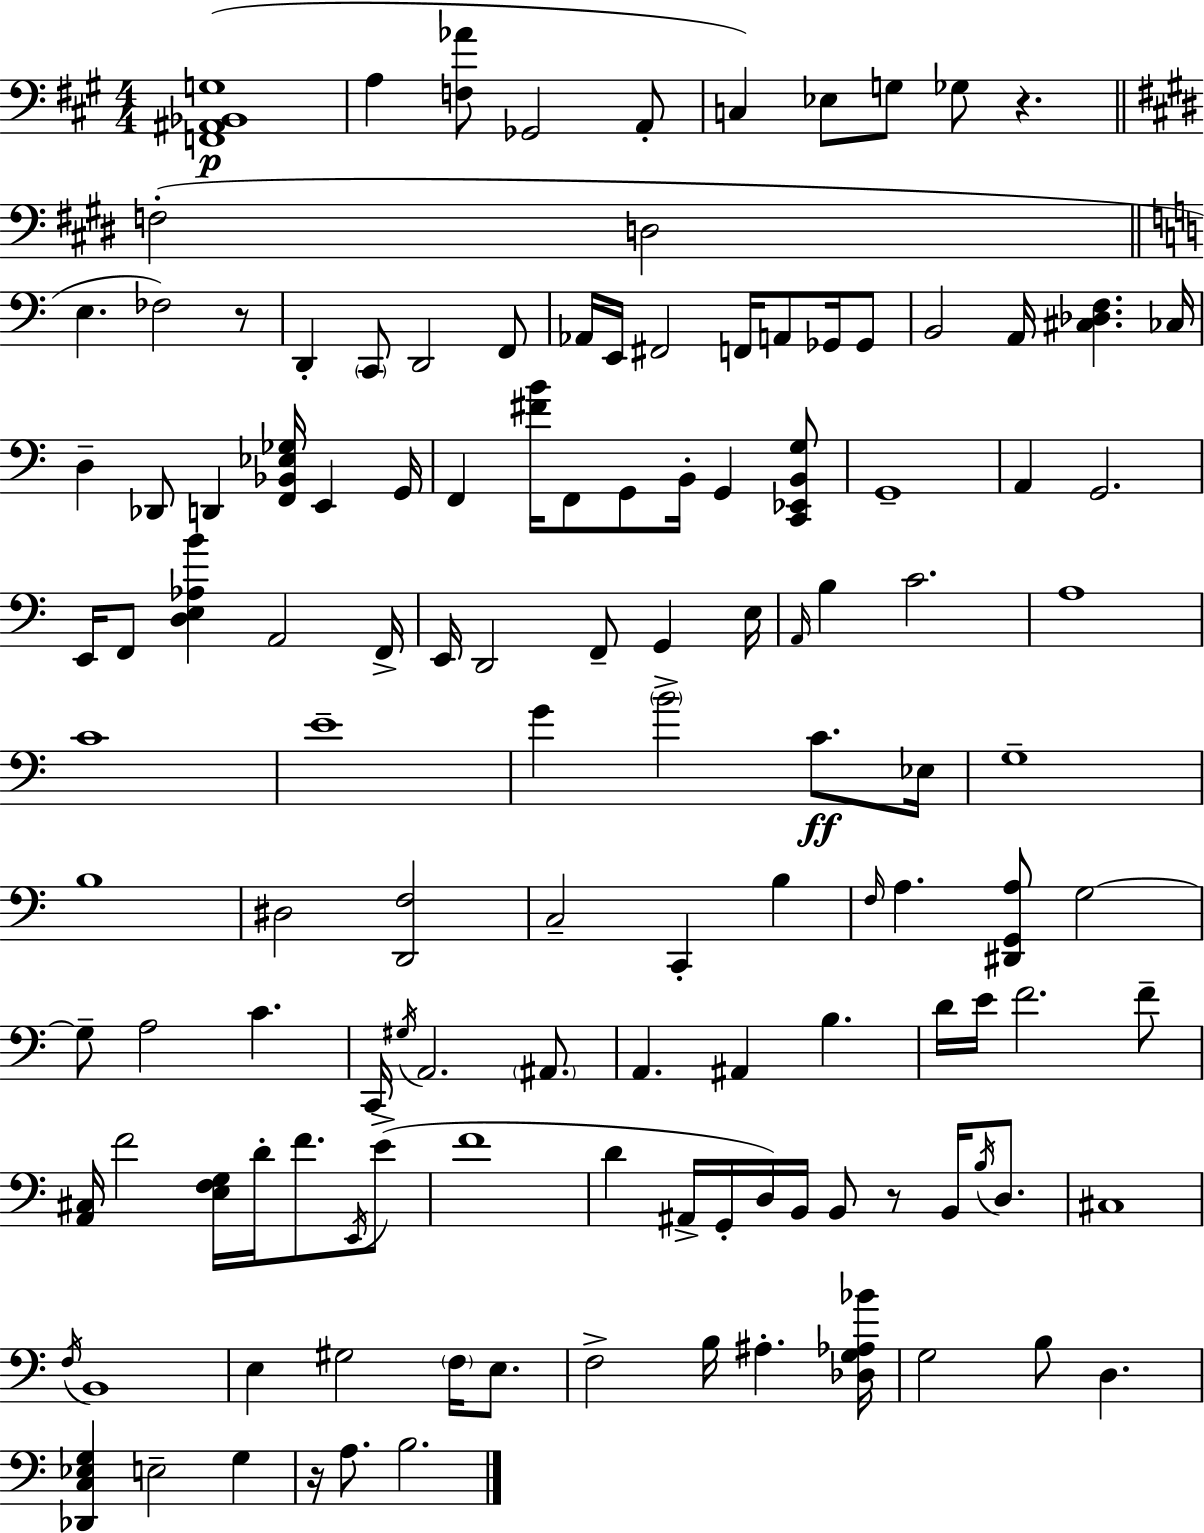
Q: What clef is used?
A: bass